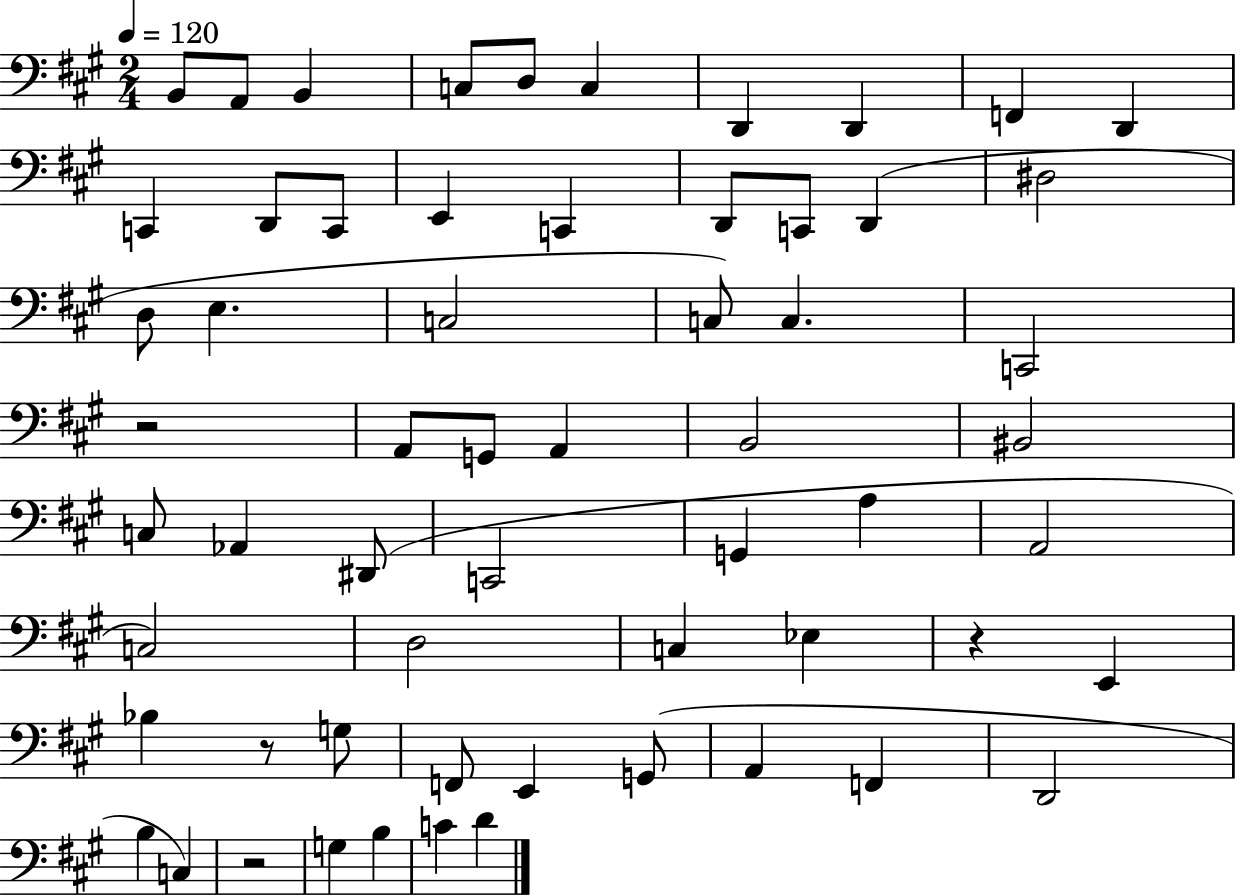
X:1
T:
M:2/4
L:1/8
Q:1/4=120
K:A clef=bass
B,, A,, B,,2 | =C, D, =C,2 | D,,2 D,,2 | =F,,2 D,,2 |
=C,,2 D,, =C,, | E,,2 =C,,2 | D,, =C,, (D,,2 | ^D,4 |
D, E,3 | =C,4 | =C,) =C,3 | =C,,4 |
z4 | A,, =G,, A,,2 | B,,4 | ^B,,4 |
=C, _A,,2 (^D,, | =C,,4 | =G,,2 A,2 | A,,4 |
=C,4) | D,4 | =C,2 _E,2 | z2 E,,2 |
_B,2 z =G, | =F,, E,,2 (=G,, | A,,2 =F,,2 | D,,4 |
B,2 =C,2) | z4 | =G,2 B,2 | =C2 D2 |]